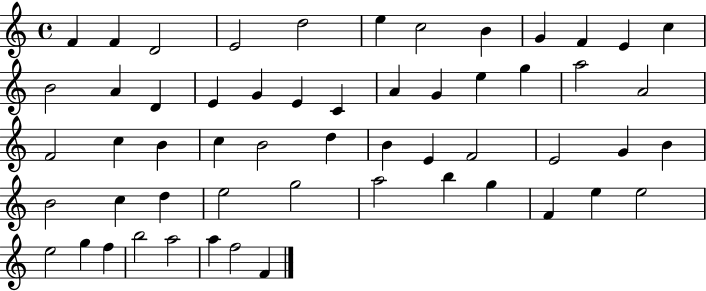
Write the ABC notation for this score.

X:1
T:
M:C
L:1/8
K:C
F2 F2 D4 | E4 d4 | e2 c4 B2 | G2 F2 E2 c2 |
B4 A2 D2 | E2 G2 E2 C2 | A2 G2 e2 g2 | a4 A4 |
F4 c2 B2 | c2 B4 d2 | B2 E2 F4 | E4 G2 B2 |
B4 c2 d2 | e4 g4 | a4 b2 g2 | F2 e2 e4 |
e4 g2 f2 | b4 a4 | a2 f4 F2 |]